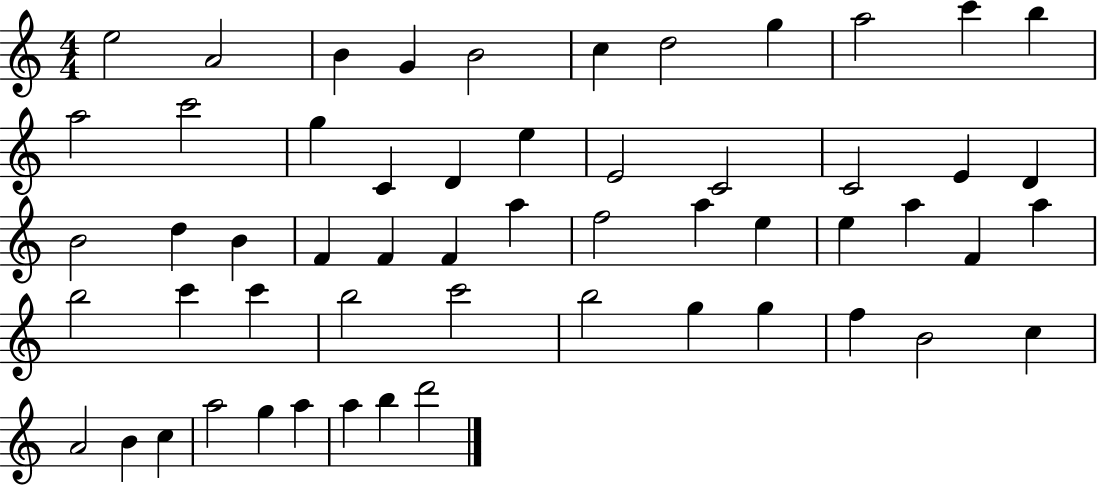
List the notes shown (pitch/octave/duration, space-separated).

E5/h A4/h B4/q G4/q B4/h C5/q D5/h G5/q A5/h C6/q B5/q A5/h C6/h G5/q C4/q D4/q E5/q E4/h C4/h C4/h E4/q D4/q B4/h D5/q B4/q F4/q F4/q F4/q A5/q F5/h A5/q E5/q E5/q A5/q F4/q A5/q B5/h C6/q C6/q B5/h C6/h B5/h G5/q G5/q F5/q B4/h C5/q A4/h B4/q C5/q A5/h G5/q A5/q A5/q B5/q D6/h